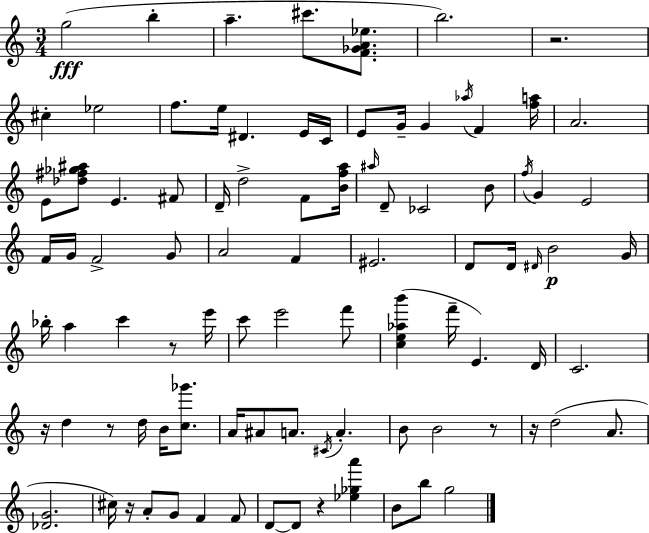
X:1
T:
M:3/4
L:1/8
K:C
(!fff!g4 .b2 | !tenuto!a3 ^c'3/2 [F_GA_e]3/2 | b6) | z6 |
.^c2 _e4 | f3/2 e/2 ^D3 E/2 C/2 | E !tenuto!G/2 G2 {/_a/2} F2 [f=a]/2 | A6 |
E [_d^f_g^a] E3 ^F | !tenuto!D/2 !accent!d4 F [Bfa]/2 | {^a/2} !tenuto!D _C4 B | {/f/2} G2 E4 |
F/2 G/2 !accent!F4 G | A4 F2 | ^E6 | D D/2 {^D/2} !p!B4 G/2 |
._b/2 a2 c'2 z e'/2 | c' e'4 f' | ([ce_ab']2 !tenuto!f'/2 E3) D/2 | C6 |
z/2 d2 z d/2 B/2 [c_g']3/2 | A/2 ^A =A3/2 {/^C/2} .=A3 | B B4 z | z/2 (d4 A3/2 |
[_DG]6 | ^c/2) z/2 .A G F2 F | D- D z2 [_e_ga']2 | B b g4 |]